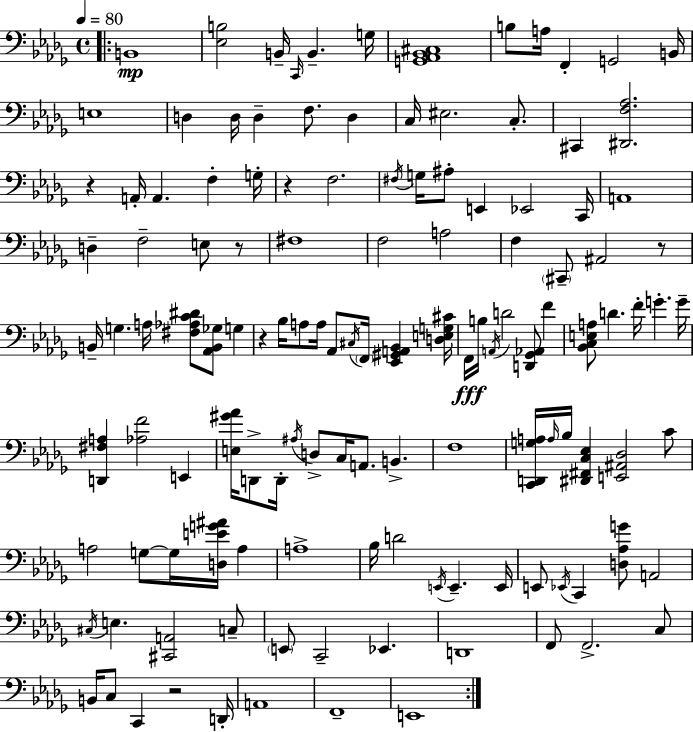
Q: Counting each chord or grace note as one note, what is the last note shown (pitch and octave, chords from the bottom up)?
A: E2